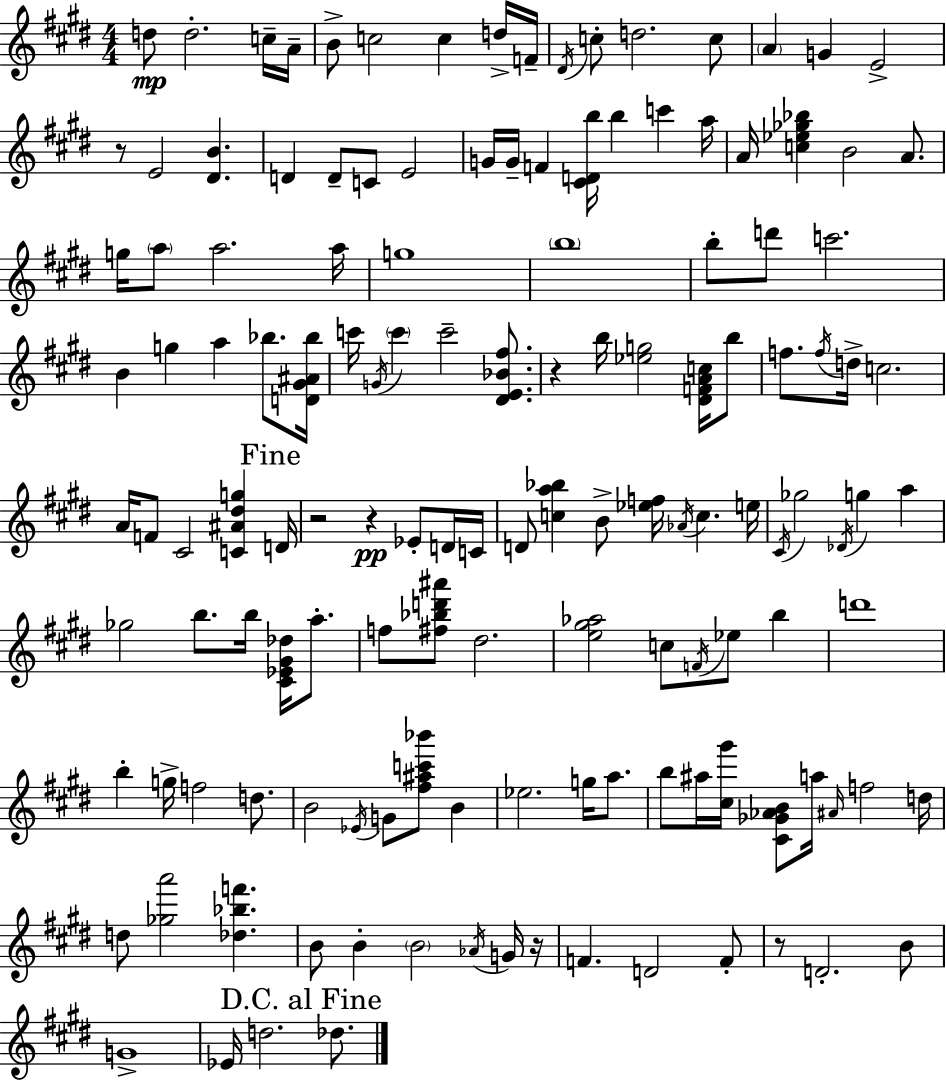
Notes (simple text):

D5/e D5/h. C5/s A4/s B4/e C5/h C5/q D5/s F4/s {D#4/s} C5/e D5/h. C5/e A4/q G4/q E4/h R/e E4/h [D#4,B4]/q. D4/q D4/e C4/e E4/h G4/s G4/s F4/q [C#4,D4,B5]/s B5/q C6/q A5/s A4/s [C5,Eb5,Gb5,Bb5]/q B4/h A4/e. G5/s A5/e A5/h. A5/s G5/w B5/w B5/e D6/e C6/h. B4/q G5/q A5/q Bb5/e. [D4,G#4,A#4,Bb5]/s C6/s {G4/s} C6/q C6/h [D#4,E4,Bb4,F#5]/e. R/q B5/s [Eb5,G5]/h [D#4,F4,A4,C5]/s B5/e F5/e. {F5/s} D5/s C5/h. A4/s F4/e C#4/h [C4,A#4,D#5,G5]/q D4/s R/h R/q Eb4/e D4/s C4/s D4/e [C5,A5,Bb5]/q B4/e [Eb5,F5]/s {Ab4/s} C5/q. E5/s {C#4/s} Gb5/h {Db4/s} G5/q A5/q Gb5/h B5/e. B5/s [C#4,Eb4,G#4,Db5]/s A5/e. F5/e [F#5,Bb5,D6,A#6]/e D#5/h. [E5,G#5,Ab5]/h C5/e {F4/s} Eb5/e B5/q D6/w B5/q G5/s F5/h D5/e. B4/h {Eb4/s} G4/e [F#5,A#5,C6,Bb6]/e B4/q Eb5/h. G5/s A5/e. B5/e A#5/s [C#5,G#6]/s [C#4,Gb4,Ab4,B4]/e A5/s {A#4/s} F5/h D5/s D5/e [Gb5,A6]/h [Db5,Bb5,F6]/q. B4/e B4/q B4/h {Ab4/s} G4/s R/s F4/q. D4/h F4/e R/e D4/h. B4/e G4/w Eb4/s D5/h. Db5/e.